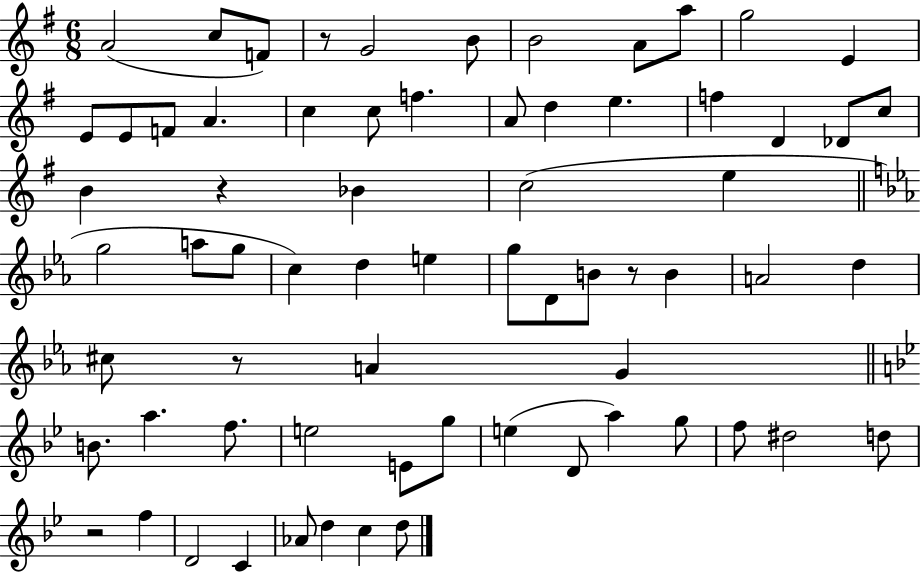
X:1
T:
M:6/8
L:1/8
K:G
(A4 c =F) | z G4 B | B4 A a | g4 E2 |
E E =F A3 | c2 c =f3 | A d2 e3 | =f2 D2 _D c |
B2 z2 _B2 | (c4 e2 ||
K:Eb
g4 =a g | c2) d2 =e2 | g D =B z =B2 | =A4 d2 |
^c z =A2 G2 ||
K:Bb
=B3/2 a3 f3/2 | =e4 =E g | (=e2 D a2) g | f ^d4 =d |
z4 f2 | D4 C2 | _A d2 c2 d |]